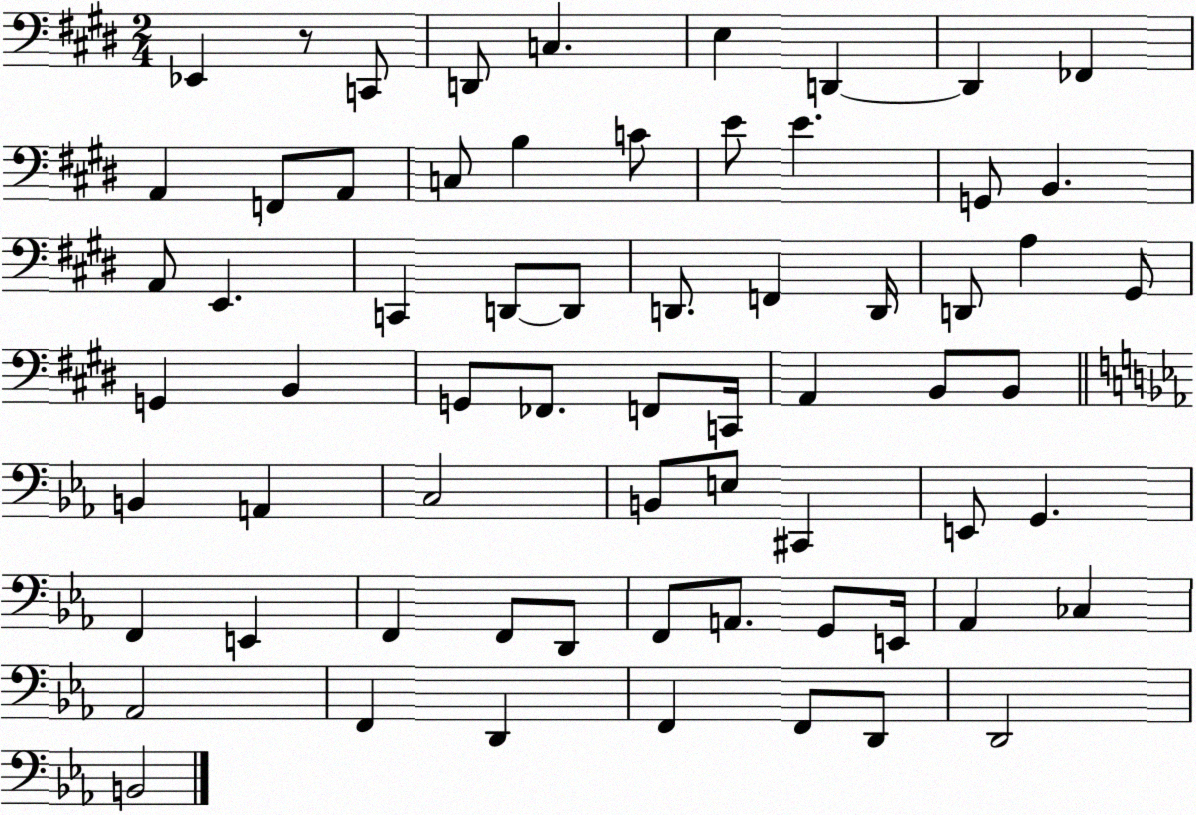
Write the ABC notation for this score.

X:1
T:
M:2/4
L:1/8
K:E clef=bass
_E,,2 z =C,, | =D,, =C,3 | E,2 =D,,2- | =D,,2 _F,,2 |
A,,2 =F,, A,, | =C, B,2 =C | E E3 | =G,, B,,3 |
A,, E,,3 | =C,,2 =D,,- =D,, | =D,,3/2 =F,,2 =D,,/2 | =D,, A,2 G,, |
=G,,2 B,,2 | =G,, _F,,3/2 =F,, =C,,/2 | A,,2 B,, B,, ||
K:Cm clef=bass
=B,,2 =A,,2 | C,4 | =B,, =E, ^C,,2 | =E,, G,,3 |
F,,2 =E,,2 | F,,2 F,, D,, | F,, =A,,3/2 G,, =E,,/2 | A,,2 _C,2 |
A,,4 | F,,2 D,,2 | F,,2 F,, D,, | D,,4 |
=B,,4 |]